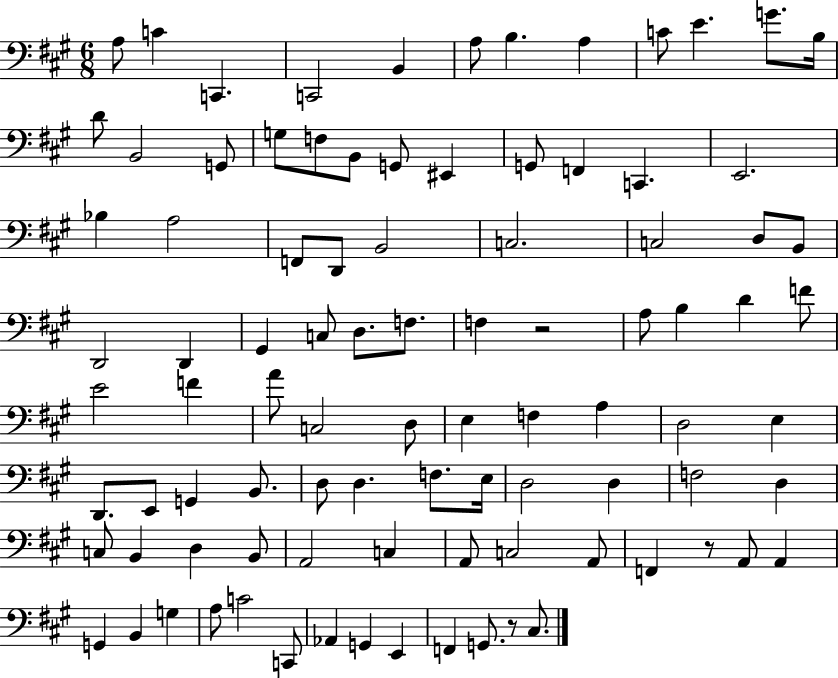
X:1
T:
M:6/8
L:1/8
K:A clef=bass
A, =C2 =C,,3 | =C,,4 B,,2 | A, B,3 A,2 | =C E3 =G3/2 B,/2 |
D B,,4 =G,, | =G, =F, B,, =G,, ^E,,2 | =G,, =F,,2 =C,,3 | E,,6 |
_B,2 A,4 | =F,, D,, B,,4 | =C,6 | =C,4 D, B,, |
D,,4 D,,2 | G,,2 =C, D,3/2 =F,3/2 | =F,2 z4 | A, B,2 D2 =F |
E4 =F2 | A =C,4 D, | E,2 =F,2 A,2 | D,4 E,2 |
D,,3/2 E,, =G,,2 B,,3/2 | D, D,3 =F,3/2 E,/2 | D,4 D,2 | =F,4 D,2 |
=C, B,,2 D,2 B,, | A,,4 =C,2 | A,, =C,4 A,, | =F,,2 z A,, A,,2 |
=G,,2 B,,2 =G,2 | A, =C4 =C,, | _A,,2 =G,,2 E,,2 | =F,,2 =G,,3/2 z C,3/2 |]